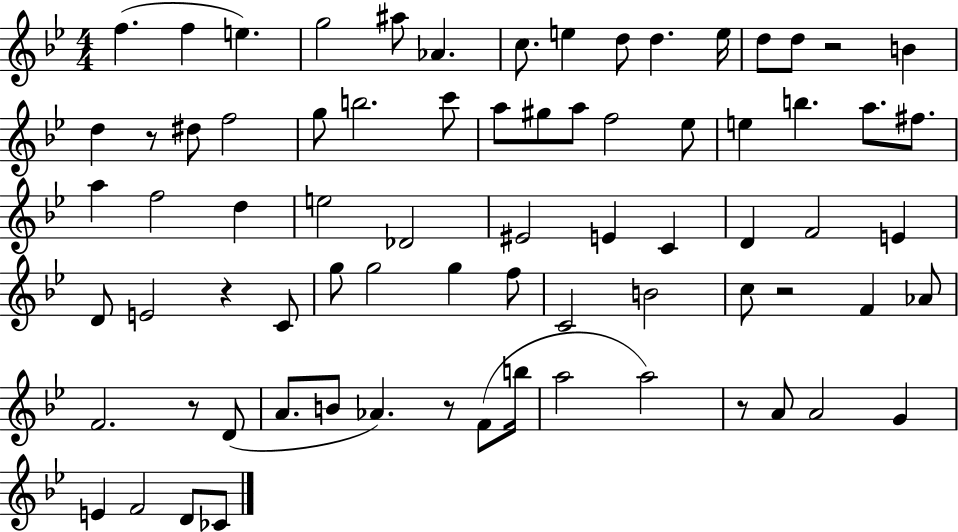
{
  \clef treble
  \numericTimeSignature
  \time 4/4
  \key bes \major
  f''4.( f''4 e''4.) | g''2 ais''8 aes'4. | c''8. e''4 d''8 d''4. e''16 | d''8 d''8 r2 b'4 | \break d''4 r8 dis''8 f''2 | g''8 b''2. c'''8 | a''8 gis''8 a''8 f''2 ees''8 | e''4 b''4. a''8. fis''8. | \break a''4 f''2 d''4 | e''2 des'2 | eis'2 e'4 c'4 | d'4 f'2 e'4 | \break d'8 e'2 r4 c'8 | g''8 g''2 g''4 f''8 | c'2 b'2 | c''8 r2 f'4 aes'8 | \break f'2. r8 d'8( | a'8. b'8 aes'4.) r8 f'8( b''16 | a''2 a''2) | r8 a'8 a'2 g'4 | \break e'4 f'2 d'8 ces'8 | \bar "|."
}